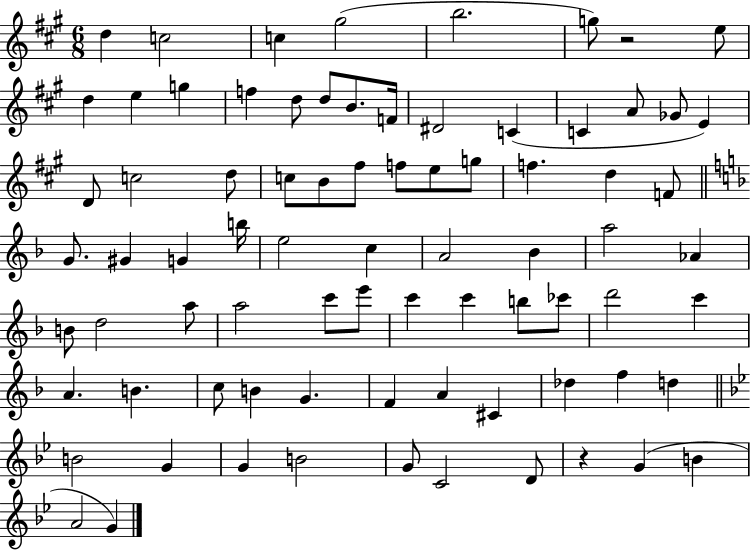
X:1
T:
M:6/8
L:1/8
K:A
d2 =c4 | =c2 (g4 | b6 | =g) z4 e |
d2 e2 =g2 | =f2 d d B3/2 =F/2 | ^D4 (=C2 | =C2 A _G E2) |
D =c4 d | =c B f =f e =g | =f3 d2 =F ||
K:F
G3/2 ^G2 =G2 =b/2 | e4 c2 | A4 B2 | a4 _A2 |
=B d4 a | a4 c' e' | c'2 c'2 =b _c' | d'4 c'2 |
A3 =B3 | c =B2 G3 | F2 A2 ^C2 | _d2 f2 =d2 ||
K:Bb
=B4 G2 | G2 =B4 | G C4 D | z2 (G2 =B2 |
A4 G2) |]